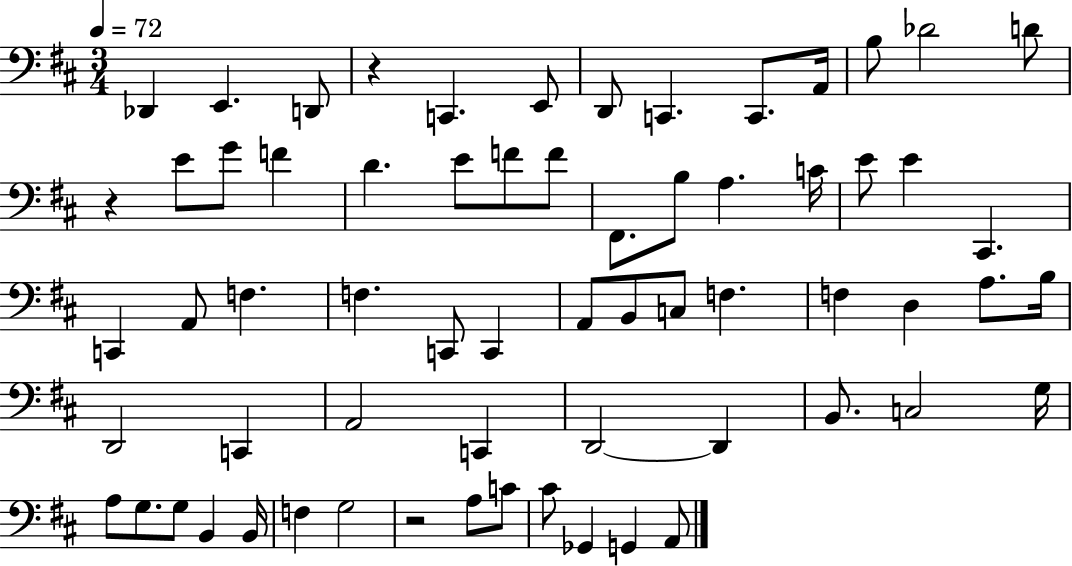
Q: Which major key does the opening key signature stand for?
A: D major